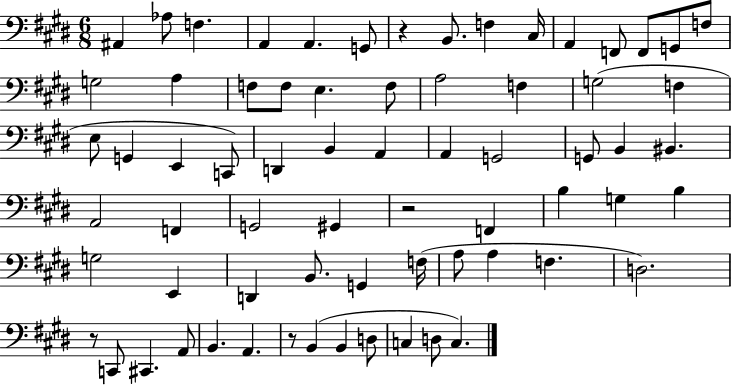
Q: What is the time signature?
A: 6/8